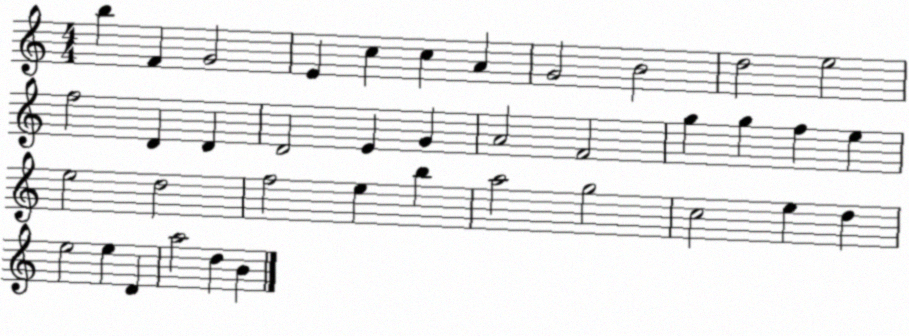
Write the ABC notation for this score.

X:1
T:
M:4/4
L:1/8
K:C
b2 F2 G4 | E2 c2 c2 A2 | G4 B4 | d4 e4 |
f4 D2 D2 | D4 E2 G2 | A4 F4 | g2 g2 f2 e2 |
e4 d4 | f4 e2 b2 | a4 g4 | c4 e2 d2 |
e4 e2 D2 | a4 d2 B2 |]